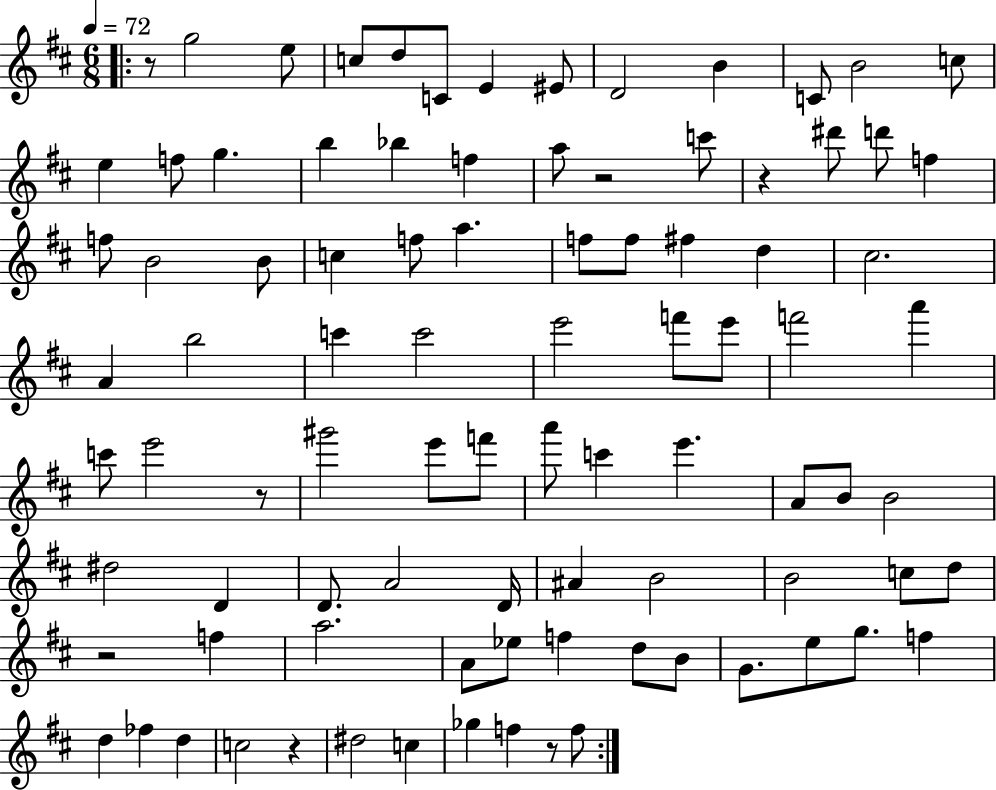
{
  \clef treble
  \numericTimeSignature
  \time 6/8
  \key d \major
  \tempo 4 = 72
  \repeat volta 2 { \bar ".|:" r8 g''2 e''8 | c''8 d''8 c'8 e'4 eis'8 | d'2 b'4 | c'8 b'2 c''8 | \break e''4 f''8 g''4. | b''4 bes''4 f''4 | a''8 r2 c'''8 | r4 dis'''8 d'''8 f''4 | \break f''8 b'2 b'8 | c''4 f''8 a''4. | f''8 f''8 fis''4 d''4 | cis''2. | \break a'4 b''2 | c'''4 c'''2 | e'''2 f'''8 e'''8 | f'''2 a'''4 | \break c'''8 e'''2 r8 | gis'''2 e'''8 f'''8 | a'''8 c'''4 e'''4. | a'8 b'8 b'2 | \break dis''2 d'4 | d'8. a'2 d'16 | ais'4 b'2 | b'2 c''8 d''8 | \break r2 f''4 | a''2. | a'8 ees''8 f''4 d''8 b'8 | g'8. e''8 g''8. f''4 | \break d''4 fes''4 d''4 | c''2 r4 | dis''2 c''4 | ges''4 f''4 r8 f''8 | \break }
}